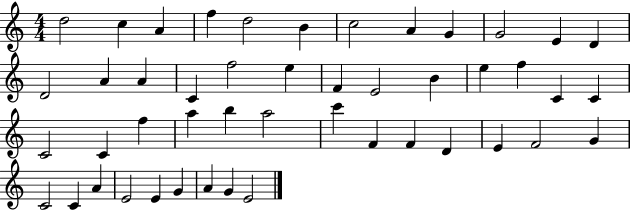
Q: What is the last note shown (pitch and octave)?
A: E4